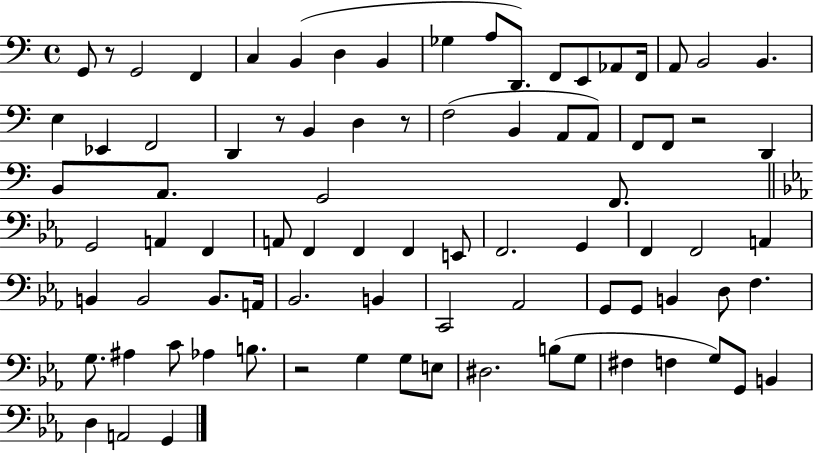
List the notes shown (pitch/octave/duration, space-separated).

G2/e R/e G2/h F2/q C3/q B2/q D3/q B2/q Gb3/q A3/e D2/e. F2/e E2/e Ab2/e F2/s A2/e B2/h B2/q. E3/q Eb2/q F2/h D2/q R/e B2/q D3/q R/e F3/h B2/q A2/e A2/e F2/e F2/e R/h D2/q B2/e A2/e. G2/h F2/e. G2/h A2/q F2/q A2/e F2/q F2/q F2/q E2/e F2/h. G2/q F2/q F2/h A2/q B2/q B2/h B2/e. A2/s Bb2/h. B2/q C2/h Ab2/h G2/e G2/e B2/q D3/e F3/q. G3/e. A#3/q C4/e Ab3/q B3/e. R/h G3/q G3/e E3/e D#3/h. B3/e G3/e F#3/q F3/q G3/e G2/e B2/q D3/q A2/h G2/q